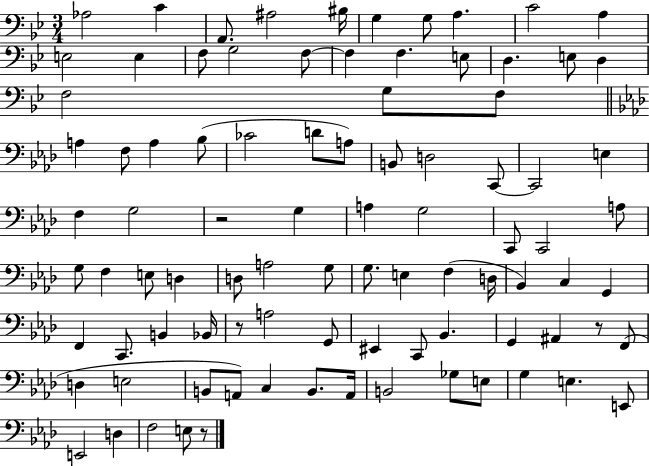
Ab3/h C4/q A2/e. A#3/h B#3/s G3/q G3/e A3/q. C4/h A3/q E3/h E3/q F3/e G3/h F3/e F3/q F3/q. E3/e D3/q. E3/e D3/q F3/h G3/e F3/e A3/q F3/e A3/q Bb3/e Cb4/h D4/e A3/e B2/e D3/h C2/e C2/h E3/q F3/q G3/h R/h G3/q A3/q G3/h C2/e C2/h A3/e G3/e F3/q E3/e D3/q D3/e A3/h G3/e G3/e. E3/q F3/q D3/s Bb2/q C3/q G2/q F2/q C2/e. B2/q Bb2/s R/e A3/h G2/e E#2/q C2/e Bb2/q. G2/q A#2/q R/e F2/e D3/q E3/h B2/e A2/e C3/q B2/e. A2/s B2/h Gb3/e E3/e G3/q E3/q. E2/e E2/h D3/q F3/h E3/e R/e